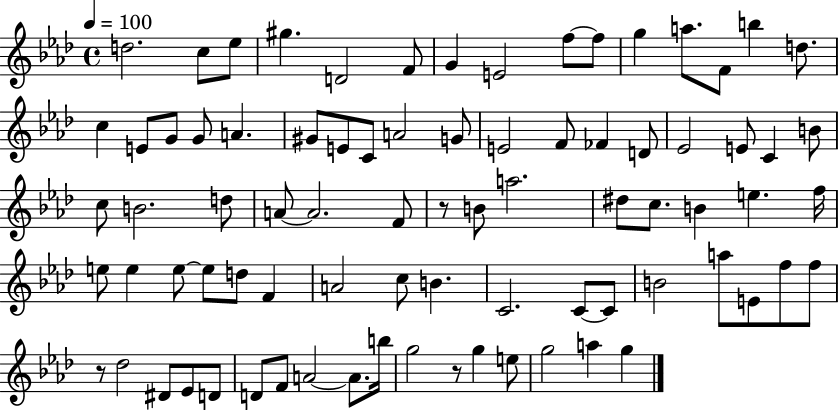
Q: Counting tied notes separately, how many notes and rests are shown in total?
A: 81